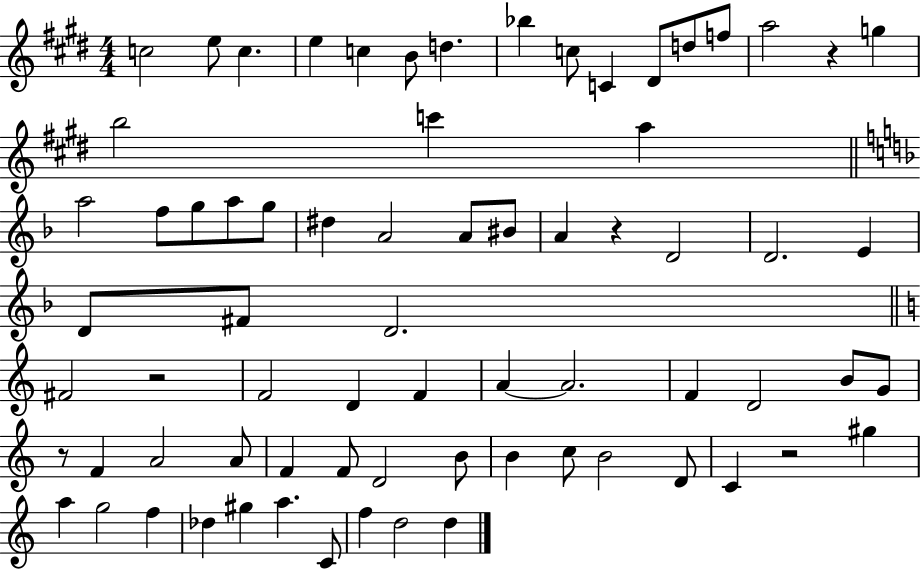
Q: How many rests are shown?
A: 5